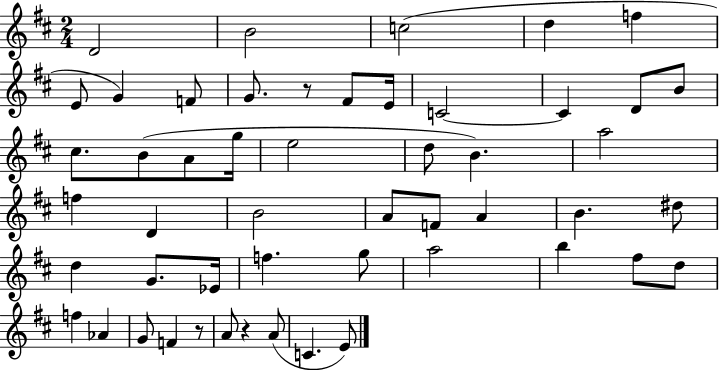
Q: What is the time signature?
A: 2/4